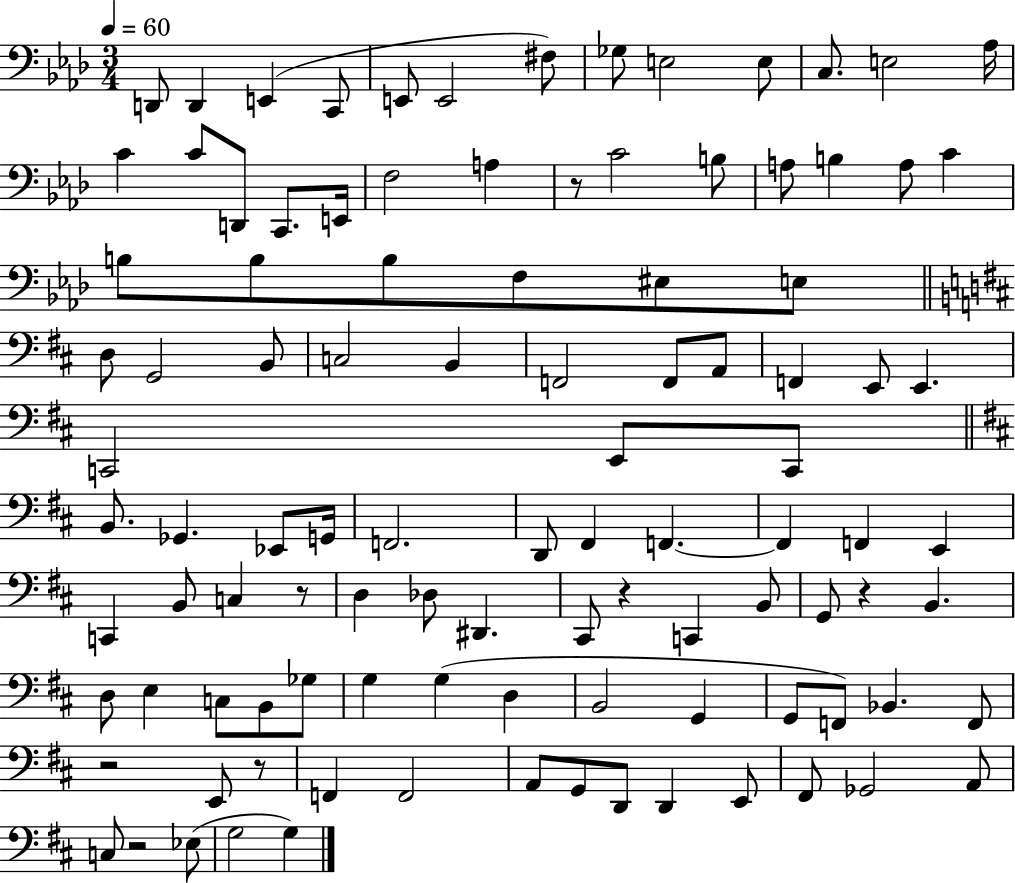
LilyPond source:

{
  \clef bass
  \numericTimeSignature
  \time 3/4
  \key aes \major
  \tempo 4 = 60
  d,8 d,4 e,4( c,8 | e,8 e,2 fis8) | ges8 e2 e8 | c8. e2 aes16 | \break c'4 c'8 d,8 c,8. e,16 | f2 a4 | r8 c'2 b8 | a8 b4 a8 c'4 | \break b8 b8 b8 f8 eis8 e8 | \bar "||" \break \key b \minor d8 g,2 b,8 | c2 b,4 | f,2 f,8 a,8 | f,4 e,8 e,4. | \break c,2 e,8 c,8 | \bar "||" \break \key d \major b,8. ges,4. ees,8 g,16 | f,2. | d,8 fis,4 f,4.~ | f,4 f,4 e,4 | \break c,4 b,8 c4 r8 | d4 des8 dis,4. | cis,8 r4 c,4 b,8 | g,8 r4 b,4. | \break d8 e4 c8 b,8 ges8 | g4 g4( d4 | b,2 g,4 | g,8 f,8) bes,4. f,8 | \break r2 e,8 r8 | f,4 f,2 | a,8 g,8 d,8 d,4 e,8 | fis,8 ges,2 a,8 | \break c8 r2 ees8( | g2 g4) | \bar "|."
}